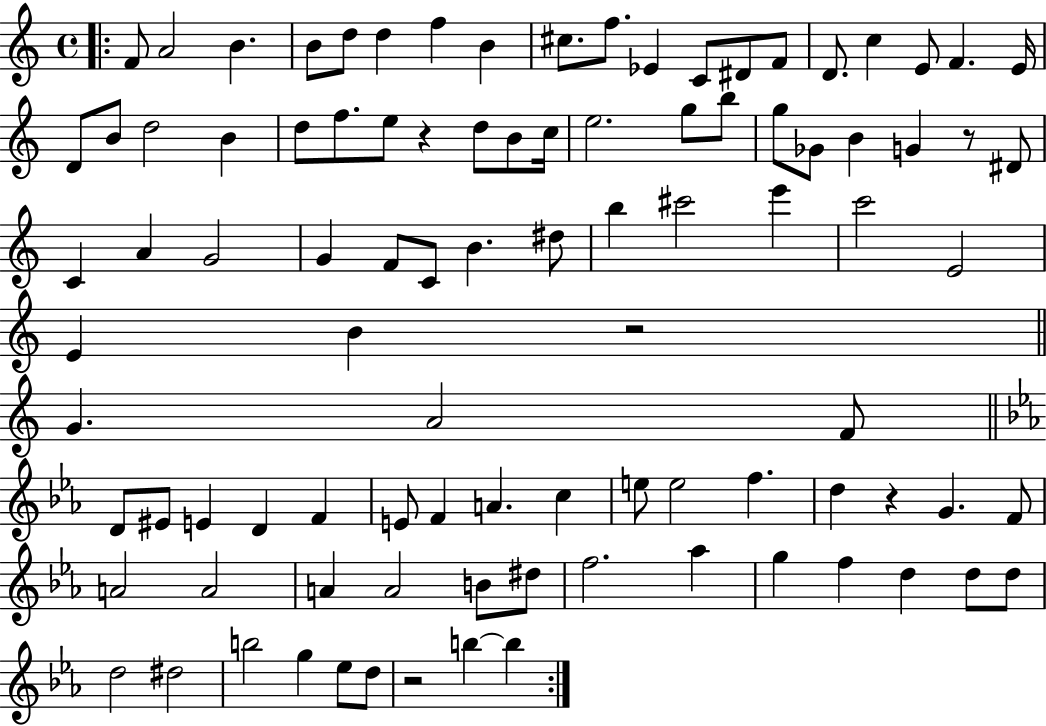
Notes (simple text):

F4/e A4/h B4/q. B4/e D5/e D5/q F5/q B4/q C#5/e. F5/e. Eb4/q C4/e D#4/e F4/e D4/e. C5/q E4/e F4/q. E4/s D4/e B4/e D5/h B4/q D5/e F5/e. E5/e R/q D5/e B4/e C5/s E5/h. G5/e B5/e G5/e Gb4/e B4/q G4/q R/e D#4/e C4/q A4/q G4/h G4/q F4/e C4/e B4/q. D#5/e B5/q C#6/h E6/q C6/h E4/h E4/q B4/q R/h G4/q. A4/h F4/e D4/e E#4/e E4/q D4/q F4/q E4/e F4/q A4/q. C5/q E5/e E5/h F5/q. D5/q R/q G4/q. F4/e A4/h A4/h A4/q A4/h B4/e D#5/e F5/h. Ab5/q G5/q F5/q D5/q D5/e D5/e D5/h D#5/h B5/h G5/q Eb5/e D5/e R/h B5/q B5/q